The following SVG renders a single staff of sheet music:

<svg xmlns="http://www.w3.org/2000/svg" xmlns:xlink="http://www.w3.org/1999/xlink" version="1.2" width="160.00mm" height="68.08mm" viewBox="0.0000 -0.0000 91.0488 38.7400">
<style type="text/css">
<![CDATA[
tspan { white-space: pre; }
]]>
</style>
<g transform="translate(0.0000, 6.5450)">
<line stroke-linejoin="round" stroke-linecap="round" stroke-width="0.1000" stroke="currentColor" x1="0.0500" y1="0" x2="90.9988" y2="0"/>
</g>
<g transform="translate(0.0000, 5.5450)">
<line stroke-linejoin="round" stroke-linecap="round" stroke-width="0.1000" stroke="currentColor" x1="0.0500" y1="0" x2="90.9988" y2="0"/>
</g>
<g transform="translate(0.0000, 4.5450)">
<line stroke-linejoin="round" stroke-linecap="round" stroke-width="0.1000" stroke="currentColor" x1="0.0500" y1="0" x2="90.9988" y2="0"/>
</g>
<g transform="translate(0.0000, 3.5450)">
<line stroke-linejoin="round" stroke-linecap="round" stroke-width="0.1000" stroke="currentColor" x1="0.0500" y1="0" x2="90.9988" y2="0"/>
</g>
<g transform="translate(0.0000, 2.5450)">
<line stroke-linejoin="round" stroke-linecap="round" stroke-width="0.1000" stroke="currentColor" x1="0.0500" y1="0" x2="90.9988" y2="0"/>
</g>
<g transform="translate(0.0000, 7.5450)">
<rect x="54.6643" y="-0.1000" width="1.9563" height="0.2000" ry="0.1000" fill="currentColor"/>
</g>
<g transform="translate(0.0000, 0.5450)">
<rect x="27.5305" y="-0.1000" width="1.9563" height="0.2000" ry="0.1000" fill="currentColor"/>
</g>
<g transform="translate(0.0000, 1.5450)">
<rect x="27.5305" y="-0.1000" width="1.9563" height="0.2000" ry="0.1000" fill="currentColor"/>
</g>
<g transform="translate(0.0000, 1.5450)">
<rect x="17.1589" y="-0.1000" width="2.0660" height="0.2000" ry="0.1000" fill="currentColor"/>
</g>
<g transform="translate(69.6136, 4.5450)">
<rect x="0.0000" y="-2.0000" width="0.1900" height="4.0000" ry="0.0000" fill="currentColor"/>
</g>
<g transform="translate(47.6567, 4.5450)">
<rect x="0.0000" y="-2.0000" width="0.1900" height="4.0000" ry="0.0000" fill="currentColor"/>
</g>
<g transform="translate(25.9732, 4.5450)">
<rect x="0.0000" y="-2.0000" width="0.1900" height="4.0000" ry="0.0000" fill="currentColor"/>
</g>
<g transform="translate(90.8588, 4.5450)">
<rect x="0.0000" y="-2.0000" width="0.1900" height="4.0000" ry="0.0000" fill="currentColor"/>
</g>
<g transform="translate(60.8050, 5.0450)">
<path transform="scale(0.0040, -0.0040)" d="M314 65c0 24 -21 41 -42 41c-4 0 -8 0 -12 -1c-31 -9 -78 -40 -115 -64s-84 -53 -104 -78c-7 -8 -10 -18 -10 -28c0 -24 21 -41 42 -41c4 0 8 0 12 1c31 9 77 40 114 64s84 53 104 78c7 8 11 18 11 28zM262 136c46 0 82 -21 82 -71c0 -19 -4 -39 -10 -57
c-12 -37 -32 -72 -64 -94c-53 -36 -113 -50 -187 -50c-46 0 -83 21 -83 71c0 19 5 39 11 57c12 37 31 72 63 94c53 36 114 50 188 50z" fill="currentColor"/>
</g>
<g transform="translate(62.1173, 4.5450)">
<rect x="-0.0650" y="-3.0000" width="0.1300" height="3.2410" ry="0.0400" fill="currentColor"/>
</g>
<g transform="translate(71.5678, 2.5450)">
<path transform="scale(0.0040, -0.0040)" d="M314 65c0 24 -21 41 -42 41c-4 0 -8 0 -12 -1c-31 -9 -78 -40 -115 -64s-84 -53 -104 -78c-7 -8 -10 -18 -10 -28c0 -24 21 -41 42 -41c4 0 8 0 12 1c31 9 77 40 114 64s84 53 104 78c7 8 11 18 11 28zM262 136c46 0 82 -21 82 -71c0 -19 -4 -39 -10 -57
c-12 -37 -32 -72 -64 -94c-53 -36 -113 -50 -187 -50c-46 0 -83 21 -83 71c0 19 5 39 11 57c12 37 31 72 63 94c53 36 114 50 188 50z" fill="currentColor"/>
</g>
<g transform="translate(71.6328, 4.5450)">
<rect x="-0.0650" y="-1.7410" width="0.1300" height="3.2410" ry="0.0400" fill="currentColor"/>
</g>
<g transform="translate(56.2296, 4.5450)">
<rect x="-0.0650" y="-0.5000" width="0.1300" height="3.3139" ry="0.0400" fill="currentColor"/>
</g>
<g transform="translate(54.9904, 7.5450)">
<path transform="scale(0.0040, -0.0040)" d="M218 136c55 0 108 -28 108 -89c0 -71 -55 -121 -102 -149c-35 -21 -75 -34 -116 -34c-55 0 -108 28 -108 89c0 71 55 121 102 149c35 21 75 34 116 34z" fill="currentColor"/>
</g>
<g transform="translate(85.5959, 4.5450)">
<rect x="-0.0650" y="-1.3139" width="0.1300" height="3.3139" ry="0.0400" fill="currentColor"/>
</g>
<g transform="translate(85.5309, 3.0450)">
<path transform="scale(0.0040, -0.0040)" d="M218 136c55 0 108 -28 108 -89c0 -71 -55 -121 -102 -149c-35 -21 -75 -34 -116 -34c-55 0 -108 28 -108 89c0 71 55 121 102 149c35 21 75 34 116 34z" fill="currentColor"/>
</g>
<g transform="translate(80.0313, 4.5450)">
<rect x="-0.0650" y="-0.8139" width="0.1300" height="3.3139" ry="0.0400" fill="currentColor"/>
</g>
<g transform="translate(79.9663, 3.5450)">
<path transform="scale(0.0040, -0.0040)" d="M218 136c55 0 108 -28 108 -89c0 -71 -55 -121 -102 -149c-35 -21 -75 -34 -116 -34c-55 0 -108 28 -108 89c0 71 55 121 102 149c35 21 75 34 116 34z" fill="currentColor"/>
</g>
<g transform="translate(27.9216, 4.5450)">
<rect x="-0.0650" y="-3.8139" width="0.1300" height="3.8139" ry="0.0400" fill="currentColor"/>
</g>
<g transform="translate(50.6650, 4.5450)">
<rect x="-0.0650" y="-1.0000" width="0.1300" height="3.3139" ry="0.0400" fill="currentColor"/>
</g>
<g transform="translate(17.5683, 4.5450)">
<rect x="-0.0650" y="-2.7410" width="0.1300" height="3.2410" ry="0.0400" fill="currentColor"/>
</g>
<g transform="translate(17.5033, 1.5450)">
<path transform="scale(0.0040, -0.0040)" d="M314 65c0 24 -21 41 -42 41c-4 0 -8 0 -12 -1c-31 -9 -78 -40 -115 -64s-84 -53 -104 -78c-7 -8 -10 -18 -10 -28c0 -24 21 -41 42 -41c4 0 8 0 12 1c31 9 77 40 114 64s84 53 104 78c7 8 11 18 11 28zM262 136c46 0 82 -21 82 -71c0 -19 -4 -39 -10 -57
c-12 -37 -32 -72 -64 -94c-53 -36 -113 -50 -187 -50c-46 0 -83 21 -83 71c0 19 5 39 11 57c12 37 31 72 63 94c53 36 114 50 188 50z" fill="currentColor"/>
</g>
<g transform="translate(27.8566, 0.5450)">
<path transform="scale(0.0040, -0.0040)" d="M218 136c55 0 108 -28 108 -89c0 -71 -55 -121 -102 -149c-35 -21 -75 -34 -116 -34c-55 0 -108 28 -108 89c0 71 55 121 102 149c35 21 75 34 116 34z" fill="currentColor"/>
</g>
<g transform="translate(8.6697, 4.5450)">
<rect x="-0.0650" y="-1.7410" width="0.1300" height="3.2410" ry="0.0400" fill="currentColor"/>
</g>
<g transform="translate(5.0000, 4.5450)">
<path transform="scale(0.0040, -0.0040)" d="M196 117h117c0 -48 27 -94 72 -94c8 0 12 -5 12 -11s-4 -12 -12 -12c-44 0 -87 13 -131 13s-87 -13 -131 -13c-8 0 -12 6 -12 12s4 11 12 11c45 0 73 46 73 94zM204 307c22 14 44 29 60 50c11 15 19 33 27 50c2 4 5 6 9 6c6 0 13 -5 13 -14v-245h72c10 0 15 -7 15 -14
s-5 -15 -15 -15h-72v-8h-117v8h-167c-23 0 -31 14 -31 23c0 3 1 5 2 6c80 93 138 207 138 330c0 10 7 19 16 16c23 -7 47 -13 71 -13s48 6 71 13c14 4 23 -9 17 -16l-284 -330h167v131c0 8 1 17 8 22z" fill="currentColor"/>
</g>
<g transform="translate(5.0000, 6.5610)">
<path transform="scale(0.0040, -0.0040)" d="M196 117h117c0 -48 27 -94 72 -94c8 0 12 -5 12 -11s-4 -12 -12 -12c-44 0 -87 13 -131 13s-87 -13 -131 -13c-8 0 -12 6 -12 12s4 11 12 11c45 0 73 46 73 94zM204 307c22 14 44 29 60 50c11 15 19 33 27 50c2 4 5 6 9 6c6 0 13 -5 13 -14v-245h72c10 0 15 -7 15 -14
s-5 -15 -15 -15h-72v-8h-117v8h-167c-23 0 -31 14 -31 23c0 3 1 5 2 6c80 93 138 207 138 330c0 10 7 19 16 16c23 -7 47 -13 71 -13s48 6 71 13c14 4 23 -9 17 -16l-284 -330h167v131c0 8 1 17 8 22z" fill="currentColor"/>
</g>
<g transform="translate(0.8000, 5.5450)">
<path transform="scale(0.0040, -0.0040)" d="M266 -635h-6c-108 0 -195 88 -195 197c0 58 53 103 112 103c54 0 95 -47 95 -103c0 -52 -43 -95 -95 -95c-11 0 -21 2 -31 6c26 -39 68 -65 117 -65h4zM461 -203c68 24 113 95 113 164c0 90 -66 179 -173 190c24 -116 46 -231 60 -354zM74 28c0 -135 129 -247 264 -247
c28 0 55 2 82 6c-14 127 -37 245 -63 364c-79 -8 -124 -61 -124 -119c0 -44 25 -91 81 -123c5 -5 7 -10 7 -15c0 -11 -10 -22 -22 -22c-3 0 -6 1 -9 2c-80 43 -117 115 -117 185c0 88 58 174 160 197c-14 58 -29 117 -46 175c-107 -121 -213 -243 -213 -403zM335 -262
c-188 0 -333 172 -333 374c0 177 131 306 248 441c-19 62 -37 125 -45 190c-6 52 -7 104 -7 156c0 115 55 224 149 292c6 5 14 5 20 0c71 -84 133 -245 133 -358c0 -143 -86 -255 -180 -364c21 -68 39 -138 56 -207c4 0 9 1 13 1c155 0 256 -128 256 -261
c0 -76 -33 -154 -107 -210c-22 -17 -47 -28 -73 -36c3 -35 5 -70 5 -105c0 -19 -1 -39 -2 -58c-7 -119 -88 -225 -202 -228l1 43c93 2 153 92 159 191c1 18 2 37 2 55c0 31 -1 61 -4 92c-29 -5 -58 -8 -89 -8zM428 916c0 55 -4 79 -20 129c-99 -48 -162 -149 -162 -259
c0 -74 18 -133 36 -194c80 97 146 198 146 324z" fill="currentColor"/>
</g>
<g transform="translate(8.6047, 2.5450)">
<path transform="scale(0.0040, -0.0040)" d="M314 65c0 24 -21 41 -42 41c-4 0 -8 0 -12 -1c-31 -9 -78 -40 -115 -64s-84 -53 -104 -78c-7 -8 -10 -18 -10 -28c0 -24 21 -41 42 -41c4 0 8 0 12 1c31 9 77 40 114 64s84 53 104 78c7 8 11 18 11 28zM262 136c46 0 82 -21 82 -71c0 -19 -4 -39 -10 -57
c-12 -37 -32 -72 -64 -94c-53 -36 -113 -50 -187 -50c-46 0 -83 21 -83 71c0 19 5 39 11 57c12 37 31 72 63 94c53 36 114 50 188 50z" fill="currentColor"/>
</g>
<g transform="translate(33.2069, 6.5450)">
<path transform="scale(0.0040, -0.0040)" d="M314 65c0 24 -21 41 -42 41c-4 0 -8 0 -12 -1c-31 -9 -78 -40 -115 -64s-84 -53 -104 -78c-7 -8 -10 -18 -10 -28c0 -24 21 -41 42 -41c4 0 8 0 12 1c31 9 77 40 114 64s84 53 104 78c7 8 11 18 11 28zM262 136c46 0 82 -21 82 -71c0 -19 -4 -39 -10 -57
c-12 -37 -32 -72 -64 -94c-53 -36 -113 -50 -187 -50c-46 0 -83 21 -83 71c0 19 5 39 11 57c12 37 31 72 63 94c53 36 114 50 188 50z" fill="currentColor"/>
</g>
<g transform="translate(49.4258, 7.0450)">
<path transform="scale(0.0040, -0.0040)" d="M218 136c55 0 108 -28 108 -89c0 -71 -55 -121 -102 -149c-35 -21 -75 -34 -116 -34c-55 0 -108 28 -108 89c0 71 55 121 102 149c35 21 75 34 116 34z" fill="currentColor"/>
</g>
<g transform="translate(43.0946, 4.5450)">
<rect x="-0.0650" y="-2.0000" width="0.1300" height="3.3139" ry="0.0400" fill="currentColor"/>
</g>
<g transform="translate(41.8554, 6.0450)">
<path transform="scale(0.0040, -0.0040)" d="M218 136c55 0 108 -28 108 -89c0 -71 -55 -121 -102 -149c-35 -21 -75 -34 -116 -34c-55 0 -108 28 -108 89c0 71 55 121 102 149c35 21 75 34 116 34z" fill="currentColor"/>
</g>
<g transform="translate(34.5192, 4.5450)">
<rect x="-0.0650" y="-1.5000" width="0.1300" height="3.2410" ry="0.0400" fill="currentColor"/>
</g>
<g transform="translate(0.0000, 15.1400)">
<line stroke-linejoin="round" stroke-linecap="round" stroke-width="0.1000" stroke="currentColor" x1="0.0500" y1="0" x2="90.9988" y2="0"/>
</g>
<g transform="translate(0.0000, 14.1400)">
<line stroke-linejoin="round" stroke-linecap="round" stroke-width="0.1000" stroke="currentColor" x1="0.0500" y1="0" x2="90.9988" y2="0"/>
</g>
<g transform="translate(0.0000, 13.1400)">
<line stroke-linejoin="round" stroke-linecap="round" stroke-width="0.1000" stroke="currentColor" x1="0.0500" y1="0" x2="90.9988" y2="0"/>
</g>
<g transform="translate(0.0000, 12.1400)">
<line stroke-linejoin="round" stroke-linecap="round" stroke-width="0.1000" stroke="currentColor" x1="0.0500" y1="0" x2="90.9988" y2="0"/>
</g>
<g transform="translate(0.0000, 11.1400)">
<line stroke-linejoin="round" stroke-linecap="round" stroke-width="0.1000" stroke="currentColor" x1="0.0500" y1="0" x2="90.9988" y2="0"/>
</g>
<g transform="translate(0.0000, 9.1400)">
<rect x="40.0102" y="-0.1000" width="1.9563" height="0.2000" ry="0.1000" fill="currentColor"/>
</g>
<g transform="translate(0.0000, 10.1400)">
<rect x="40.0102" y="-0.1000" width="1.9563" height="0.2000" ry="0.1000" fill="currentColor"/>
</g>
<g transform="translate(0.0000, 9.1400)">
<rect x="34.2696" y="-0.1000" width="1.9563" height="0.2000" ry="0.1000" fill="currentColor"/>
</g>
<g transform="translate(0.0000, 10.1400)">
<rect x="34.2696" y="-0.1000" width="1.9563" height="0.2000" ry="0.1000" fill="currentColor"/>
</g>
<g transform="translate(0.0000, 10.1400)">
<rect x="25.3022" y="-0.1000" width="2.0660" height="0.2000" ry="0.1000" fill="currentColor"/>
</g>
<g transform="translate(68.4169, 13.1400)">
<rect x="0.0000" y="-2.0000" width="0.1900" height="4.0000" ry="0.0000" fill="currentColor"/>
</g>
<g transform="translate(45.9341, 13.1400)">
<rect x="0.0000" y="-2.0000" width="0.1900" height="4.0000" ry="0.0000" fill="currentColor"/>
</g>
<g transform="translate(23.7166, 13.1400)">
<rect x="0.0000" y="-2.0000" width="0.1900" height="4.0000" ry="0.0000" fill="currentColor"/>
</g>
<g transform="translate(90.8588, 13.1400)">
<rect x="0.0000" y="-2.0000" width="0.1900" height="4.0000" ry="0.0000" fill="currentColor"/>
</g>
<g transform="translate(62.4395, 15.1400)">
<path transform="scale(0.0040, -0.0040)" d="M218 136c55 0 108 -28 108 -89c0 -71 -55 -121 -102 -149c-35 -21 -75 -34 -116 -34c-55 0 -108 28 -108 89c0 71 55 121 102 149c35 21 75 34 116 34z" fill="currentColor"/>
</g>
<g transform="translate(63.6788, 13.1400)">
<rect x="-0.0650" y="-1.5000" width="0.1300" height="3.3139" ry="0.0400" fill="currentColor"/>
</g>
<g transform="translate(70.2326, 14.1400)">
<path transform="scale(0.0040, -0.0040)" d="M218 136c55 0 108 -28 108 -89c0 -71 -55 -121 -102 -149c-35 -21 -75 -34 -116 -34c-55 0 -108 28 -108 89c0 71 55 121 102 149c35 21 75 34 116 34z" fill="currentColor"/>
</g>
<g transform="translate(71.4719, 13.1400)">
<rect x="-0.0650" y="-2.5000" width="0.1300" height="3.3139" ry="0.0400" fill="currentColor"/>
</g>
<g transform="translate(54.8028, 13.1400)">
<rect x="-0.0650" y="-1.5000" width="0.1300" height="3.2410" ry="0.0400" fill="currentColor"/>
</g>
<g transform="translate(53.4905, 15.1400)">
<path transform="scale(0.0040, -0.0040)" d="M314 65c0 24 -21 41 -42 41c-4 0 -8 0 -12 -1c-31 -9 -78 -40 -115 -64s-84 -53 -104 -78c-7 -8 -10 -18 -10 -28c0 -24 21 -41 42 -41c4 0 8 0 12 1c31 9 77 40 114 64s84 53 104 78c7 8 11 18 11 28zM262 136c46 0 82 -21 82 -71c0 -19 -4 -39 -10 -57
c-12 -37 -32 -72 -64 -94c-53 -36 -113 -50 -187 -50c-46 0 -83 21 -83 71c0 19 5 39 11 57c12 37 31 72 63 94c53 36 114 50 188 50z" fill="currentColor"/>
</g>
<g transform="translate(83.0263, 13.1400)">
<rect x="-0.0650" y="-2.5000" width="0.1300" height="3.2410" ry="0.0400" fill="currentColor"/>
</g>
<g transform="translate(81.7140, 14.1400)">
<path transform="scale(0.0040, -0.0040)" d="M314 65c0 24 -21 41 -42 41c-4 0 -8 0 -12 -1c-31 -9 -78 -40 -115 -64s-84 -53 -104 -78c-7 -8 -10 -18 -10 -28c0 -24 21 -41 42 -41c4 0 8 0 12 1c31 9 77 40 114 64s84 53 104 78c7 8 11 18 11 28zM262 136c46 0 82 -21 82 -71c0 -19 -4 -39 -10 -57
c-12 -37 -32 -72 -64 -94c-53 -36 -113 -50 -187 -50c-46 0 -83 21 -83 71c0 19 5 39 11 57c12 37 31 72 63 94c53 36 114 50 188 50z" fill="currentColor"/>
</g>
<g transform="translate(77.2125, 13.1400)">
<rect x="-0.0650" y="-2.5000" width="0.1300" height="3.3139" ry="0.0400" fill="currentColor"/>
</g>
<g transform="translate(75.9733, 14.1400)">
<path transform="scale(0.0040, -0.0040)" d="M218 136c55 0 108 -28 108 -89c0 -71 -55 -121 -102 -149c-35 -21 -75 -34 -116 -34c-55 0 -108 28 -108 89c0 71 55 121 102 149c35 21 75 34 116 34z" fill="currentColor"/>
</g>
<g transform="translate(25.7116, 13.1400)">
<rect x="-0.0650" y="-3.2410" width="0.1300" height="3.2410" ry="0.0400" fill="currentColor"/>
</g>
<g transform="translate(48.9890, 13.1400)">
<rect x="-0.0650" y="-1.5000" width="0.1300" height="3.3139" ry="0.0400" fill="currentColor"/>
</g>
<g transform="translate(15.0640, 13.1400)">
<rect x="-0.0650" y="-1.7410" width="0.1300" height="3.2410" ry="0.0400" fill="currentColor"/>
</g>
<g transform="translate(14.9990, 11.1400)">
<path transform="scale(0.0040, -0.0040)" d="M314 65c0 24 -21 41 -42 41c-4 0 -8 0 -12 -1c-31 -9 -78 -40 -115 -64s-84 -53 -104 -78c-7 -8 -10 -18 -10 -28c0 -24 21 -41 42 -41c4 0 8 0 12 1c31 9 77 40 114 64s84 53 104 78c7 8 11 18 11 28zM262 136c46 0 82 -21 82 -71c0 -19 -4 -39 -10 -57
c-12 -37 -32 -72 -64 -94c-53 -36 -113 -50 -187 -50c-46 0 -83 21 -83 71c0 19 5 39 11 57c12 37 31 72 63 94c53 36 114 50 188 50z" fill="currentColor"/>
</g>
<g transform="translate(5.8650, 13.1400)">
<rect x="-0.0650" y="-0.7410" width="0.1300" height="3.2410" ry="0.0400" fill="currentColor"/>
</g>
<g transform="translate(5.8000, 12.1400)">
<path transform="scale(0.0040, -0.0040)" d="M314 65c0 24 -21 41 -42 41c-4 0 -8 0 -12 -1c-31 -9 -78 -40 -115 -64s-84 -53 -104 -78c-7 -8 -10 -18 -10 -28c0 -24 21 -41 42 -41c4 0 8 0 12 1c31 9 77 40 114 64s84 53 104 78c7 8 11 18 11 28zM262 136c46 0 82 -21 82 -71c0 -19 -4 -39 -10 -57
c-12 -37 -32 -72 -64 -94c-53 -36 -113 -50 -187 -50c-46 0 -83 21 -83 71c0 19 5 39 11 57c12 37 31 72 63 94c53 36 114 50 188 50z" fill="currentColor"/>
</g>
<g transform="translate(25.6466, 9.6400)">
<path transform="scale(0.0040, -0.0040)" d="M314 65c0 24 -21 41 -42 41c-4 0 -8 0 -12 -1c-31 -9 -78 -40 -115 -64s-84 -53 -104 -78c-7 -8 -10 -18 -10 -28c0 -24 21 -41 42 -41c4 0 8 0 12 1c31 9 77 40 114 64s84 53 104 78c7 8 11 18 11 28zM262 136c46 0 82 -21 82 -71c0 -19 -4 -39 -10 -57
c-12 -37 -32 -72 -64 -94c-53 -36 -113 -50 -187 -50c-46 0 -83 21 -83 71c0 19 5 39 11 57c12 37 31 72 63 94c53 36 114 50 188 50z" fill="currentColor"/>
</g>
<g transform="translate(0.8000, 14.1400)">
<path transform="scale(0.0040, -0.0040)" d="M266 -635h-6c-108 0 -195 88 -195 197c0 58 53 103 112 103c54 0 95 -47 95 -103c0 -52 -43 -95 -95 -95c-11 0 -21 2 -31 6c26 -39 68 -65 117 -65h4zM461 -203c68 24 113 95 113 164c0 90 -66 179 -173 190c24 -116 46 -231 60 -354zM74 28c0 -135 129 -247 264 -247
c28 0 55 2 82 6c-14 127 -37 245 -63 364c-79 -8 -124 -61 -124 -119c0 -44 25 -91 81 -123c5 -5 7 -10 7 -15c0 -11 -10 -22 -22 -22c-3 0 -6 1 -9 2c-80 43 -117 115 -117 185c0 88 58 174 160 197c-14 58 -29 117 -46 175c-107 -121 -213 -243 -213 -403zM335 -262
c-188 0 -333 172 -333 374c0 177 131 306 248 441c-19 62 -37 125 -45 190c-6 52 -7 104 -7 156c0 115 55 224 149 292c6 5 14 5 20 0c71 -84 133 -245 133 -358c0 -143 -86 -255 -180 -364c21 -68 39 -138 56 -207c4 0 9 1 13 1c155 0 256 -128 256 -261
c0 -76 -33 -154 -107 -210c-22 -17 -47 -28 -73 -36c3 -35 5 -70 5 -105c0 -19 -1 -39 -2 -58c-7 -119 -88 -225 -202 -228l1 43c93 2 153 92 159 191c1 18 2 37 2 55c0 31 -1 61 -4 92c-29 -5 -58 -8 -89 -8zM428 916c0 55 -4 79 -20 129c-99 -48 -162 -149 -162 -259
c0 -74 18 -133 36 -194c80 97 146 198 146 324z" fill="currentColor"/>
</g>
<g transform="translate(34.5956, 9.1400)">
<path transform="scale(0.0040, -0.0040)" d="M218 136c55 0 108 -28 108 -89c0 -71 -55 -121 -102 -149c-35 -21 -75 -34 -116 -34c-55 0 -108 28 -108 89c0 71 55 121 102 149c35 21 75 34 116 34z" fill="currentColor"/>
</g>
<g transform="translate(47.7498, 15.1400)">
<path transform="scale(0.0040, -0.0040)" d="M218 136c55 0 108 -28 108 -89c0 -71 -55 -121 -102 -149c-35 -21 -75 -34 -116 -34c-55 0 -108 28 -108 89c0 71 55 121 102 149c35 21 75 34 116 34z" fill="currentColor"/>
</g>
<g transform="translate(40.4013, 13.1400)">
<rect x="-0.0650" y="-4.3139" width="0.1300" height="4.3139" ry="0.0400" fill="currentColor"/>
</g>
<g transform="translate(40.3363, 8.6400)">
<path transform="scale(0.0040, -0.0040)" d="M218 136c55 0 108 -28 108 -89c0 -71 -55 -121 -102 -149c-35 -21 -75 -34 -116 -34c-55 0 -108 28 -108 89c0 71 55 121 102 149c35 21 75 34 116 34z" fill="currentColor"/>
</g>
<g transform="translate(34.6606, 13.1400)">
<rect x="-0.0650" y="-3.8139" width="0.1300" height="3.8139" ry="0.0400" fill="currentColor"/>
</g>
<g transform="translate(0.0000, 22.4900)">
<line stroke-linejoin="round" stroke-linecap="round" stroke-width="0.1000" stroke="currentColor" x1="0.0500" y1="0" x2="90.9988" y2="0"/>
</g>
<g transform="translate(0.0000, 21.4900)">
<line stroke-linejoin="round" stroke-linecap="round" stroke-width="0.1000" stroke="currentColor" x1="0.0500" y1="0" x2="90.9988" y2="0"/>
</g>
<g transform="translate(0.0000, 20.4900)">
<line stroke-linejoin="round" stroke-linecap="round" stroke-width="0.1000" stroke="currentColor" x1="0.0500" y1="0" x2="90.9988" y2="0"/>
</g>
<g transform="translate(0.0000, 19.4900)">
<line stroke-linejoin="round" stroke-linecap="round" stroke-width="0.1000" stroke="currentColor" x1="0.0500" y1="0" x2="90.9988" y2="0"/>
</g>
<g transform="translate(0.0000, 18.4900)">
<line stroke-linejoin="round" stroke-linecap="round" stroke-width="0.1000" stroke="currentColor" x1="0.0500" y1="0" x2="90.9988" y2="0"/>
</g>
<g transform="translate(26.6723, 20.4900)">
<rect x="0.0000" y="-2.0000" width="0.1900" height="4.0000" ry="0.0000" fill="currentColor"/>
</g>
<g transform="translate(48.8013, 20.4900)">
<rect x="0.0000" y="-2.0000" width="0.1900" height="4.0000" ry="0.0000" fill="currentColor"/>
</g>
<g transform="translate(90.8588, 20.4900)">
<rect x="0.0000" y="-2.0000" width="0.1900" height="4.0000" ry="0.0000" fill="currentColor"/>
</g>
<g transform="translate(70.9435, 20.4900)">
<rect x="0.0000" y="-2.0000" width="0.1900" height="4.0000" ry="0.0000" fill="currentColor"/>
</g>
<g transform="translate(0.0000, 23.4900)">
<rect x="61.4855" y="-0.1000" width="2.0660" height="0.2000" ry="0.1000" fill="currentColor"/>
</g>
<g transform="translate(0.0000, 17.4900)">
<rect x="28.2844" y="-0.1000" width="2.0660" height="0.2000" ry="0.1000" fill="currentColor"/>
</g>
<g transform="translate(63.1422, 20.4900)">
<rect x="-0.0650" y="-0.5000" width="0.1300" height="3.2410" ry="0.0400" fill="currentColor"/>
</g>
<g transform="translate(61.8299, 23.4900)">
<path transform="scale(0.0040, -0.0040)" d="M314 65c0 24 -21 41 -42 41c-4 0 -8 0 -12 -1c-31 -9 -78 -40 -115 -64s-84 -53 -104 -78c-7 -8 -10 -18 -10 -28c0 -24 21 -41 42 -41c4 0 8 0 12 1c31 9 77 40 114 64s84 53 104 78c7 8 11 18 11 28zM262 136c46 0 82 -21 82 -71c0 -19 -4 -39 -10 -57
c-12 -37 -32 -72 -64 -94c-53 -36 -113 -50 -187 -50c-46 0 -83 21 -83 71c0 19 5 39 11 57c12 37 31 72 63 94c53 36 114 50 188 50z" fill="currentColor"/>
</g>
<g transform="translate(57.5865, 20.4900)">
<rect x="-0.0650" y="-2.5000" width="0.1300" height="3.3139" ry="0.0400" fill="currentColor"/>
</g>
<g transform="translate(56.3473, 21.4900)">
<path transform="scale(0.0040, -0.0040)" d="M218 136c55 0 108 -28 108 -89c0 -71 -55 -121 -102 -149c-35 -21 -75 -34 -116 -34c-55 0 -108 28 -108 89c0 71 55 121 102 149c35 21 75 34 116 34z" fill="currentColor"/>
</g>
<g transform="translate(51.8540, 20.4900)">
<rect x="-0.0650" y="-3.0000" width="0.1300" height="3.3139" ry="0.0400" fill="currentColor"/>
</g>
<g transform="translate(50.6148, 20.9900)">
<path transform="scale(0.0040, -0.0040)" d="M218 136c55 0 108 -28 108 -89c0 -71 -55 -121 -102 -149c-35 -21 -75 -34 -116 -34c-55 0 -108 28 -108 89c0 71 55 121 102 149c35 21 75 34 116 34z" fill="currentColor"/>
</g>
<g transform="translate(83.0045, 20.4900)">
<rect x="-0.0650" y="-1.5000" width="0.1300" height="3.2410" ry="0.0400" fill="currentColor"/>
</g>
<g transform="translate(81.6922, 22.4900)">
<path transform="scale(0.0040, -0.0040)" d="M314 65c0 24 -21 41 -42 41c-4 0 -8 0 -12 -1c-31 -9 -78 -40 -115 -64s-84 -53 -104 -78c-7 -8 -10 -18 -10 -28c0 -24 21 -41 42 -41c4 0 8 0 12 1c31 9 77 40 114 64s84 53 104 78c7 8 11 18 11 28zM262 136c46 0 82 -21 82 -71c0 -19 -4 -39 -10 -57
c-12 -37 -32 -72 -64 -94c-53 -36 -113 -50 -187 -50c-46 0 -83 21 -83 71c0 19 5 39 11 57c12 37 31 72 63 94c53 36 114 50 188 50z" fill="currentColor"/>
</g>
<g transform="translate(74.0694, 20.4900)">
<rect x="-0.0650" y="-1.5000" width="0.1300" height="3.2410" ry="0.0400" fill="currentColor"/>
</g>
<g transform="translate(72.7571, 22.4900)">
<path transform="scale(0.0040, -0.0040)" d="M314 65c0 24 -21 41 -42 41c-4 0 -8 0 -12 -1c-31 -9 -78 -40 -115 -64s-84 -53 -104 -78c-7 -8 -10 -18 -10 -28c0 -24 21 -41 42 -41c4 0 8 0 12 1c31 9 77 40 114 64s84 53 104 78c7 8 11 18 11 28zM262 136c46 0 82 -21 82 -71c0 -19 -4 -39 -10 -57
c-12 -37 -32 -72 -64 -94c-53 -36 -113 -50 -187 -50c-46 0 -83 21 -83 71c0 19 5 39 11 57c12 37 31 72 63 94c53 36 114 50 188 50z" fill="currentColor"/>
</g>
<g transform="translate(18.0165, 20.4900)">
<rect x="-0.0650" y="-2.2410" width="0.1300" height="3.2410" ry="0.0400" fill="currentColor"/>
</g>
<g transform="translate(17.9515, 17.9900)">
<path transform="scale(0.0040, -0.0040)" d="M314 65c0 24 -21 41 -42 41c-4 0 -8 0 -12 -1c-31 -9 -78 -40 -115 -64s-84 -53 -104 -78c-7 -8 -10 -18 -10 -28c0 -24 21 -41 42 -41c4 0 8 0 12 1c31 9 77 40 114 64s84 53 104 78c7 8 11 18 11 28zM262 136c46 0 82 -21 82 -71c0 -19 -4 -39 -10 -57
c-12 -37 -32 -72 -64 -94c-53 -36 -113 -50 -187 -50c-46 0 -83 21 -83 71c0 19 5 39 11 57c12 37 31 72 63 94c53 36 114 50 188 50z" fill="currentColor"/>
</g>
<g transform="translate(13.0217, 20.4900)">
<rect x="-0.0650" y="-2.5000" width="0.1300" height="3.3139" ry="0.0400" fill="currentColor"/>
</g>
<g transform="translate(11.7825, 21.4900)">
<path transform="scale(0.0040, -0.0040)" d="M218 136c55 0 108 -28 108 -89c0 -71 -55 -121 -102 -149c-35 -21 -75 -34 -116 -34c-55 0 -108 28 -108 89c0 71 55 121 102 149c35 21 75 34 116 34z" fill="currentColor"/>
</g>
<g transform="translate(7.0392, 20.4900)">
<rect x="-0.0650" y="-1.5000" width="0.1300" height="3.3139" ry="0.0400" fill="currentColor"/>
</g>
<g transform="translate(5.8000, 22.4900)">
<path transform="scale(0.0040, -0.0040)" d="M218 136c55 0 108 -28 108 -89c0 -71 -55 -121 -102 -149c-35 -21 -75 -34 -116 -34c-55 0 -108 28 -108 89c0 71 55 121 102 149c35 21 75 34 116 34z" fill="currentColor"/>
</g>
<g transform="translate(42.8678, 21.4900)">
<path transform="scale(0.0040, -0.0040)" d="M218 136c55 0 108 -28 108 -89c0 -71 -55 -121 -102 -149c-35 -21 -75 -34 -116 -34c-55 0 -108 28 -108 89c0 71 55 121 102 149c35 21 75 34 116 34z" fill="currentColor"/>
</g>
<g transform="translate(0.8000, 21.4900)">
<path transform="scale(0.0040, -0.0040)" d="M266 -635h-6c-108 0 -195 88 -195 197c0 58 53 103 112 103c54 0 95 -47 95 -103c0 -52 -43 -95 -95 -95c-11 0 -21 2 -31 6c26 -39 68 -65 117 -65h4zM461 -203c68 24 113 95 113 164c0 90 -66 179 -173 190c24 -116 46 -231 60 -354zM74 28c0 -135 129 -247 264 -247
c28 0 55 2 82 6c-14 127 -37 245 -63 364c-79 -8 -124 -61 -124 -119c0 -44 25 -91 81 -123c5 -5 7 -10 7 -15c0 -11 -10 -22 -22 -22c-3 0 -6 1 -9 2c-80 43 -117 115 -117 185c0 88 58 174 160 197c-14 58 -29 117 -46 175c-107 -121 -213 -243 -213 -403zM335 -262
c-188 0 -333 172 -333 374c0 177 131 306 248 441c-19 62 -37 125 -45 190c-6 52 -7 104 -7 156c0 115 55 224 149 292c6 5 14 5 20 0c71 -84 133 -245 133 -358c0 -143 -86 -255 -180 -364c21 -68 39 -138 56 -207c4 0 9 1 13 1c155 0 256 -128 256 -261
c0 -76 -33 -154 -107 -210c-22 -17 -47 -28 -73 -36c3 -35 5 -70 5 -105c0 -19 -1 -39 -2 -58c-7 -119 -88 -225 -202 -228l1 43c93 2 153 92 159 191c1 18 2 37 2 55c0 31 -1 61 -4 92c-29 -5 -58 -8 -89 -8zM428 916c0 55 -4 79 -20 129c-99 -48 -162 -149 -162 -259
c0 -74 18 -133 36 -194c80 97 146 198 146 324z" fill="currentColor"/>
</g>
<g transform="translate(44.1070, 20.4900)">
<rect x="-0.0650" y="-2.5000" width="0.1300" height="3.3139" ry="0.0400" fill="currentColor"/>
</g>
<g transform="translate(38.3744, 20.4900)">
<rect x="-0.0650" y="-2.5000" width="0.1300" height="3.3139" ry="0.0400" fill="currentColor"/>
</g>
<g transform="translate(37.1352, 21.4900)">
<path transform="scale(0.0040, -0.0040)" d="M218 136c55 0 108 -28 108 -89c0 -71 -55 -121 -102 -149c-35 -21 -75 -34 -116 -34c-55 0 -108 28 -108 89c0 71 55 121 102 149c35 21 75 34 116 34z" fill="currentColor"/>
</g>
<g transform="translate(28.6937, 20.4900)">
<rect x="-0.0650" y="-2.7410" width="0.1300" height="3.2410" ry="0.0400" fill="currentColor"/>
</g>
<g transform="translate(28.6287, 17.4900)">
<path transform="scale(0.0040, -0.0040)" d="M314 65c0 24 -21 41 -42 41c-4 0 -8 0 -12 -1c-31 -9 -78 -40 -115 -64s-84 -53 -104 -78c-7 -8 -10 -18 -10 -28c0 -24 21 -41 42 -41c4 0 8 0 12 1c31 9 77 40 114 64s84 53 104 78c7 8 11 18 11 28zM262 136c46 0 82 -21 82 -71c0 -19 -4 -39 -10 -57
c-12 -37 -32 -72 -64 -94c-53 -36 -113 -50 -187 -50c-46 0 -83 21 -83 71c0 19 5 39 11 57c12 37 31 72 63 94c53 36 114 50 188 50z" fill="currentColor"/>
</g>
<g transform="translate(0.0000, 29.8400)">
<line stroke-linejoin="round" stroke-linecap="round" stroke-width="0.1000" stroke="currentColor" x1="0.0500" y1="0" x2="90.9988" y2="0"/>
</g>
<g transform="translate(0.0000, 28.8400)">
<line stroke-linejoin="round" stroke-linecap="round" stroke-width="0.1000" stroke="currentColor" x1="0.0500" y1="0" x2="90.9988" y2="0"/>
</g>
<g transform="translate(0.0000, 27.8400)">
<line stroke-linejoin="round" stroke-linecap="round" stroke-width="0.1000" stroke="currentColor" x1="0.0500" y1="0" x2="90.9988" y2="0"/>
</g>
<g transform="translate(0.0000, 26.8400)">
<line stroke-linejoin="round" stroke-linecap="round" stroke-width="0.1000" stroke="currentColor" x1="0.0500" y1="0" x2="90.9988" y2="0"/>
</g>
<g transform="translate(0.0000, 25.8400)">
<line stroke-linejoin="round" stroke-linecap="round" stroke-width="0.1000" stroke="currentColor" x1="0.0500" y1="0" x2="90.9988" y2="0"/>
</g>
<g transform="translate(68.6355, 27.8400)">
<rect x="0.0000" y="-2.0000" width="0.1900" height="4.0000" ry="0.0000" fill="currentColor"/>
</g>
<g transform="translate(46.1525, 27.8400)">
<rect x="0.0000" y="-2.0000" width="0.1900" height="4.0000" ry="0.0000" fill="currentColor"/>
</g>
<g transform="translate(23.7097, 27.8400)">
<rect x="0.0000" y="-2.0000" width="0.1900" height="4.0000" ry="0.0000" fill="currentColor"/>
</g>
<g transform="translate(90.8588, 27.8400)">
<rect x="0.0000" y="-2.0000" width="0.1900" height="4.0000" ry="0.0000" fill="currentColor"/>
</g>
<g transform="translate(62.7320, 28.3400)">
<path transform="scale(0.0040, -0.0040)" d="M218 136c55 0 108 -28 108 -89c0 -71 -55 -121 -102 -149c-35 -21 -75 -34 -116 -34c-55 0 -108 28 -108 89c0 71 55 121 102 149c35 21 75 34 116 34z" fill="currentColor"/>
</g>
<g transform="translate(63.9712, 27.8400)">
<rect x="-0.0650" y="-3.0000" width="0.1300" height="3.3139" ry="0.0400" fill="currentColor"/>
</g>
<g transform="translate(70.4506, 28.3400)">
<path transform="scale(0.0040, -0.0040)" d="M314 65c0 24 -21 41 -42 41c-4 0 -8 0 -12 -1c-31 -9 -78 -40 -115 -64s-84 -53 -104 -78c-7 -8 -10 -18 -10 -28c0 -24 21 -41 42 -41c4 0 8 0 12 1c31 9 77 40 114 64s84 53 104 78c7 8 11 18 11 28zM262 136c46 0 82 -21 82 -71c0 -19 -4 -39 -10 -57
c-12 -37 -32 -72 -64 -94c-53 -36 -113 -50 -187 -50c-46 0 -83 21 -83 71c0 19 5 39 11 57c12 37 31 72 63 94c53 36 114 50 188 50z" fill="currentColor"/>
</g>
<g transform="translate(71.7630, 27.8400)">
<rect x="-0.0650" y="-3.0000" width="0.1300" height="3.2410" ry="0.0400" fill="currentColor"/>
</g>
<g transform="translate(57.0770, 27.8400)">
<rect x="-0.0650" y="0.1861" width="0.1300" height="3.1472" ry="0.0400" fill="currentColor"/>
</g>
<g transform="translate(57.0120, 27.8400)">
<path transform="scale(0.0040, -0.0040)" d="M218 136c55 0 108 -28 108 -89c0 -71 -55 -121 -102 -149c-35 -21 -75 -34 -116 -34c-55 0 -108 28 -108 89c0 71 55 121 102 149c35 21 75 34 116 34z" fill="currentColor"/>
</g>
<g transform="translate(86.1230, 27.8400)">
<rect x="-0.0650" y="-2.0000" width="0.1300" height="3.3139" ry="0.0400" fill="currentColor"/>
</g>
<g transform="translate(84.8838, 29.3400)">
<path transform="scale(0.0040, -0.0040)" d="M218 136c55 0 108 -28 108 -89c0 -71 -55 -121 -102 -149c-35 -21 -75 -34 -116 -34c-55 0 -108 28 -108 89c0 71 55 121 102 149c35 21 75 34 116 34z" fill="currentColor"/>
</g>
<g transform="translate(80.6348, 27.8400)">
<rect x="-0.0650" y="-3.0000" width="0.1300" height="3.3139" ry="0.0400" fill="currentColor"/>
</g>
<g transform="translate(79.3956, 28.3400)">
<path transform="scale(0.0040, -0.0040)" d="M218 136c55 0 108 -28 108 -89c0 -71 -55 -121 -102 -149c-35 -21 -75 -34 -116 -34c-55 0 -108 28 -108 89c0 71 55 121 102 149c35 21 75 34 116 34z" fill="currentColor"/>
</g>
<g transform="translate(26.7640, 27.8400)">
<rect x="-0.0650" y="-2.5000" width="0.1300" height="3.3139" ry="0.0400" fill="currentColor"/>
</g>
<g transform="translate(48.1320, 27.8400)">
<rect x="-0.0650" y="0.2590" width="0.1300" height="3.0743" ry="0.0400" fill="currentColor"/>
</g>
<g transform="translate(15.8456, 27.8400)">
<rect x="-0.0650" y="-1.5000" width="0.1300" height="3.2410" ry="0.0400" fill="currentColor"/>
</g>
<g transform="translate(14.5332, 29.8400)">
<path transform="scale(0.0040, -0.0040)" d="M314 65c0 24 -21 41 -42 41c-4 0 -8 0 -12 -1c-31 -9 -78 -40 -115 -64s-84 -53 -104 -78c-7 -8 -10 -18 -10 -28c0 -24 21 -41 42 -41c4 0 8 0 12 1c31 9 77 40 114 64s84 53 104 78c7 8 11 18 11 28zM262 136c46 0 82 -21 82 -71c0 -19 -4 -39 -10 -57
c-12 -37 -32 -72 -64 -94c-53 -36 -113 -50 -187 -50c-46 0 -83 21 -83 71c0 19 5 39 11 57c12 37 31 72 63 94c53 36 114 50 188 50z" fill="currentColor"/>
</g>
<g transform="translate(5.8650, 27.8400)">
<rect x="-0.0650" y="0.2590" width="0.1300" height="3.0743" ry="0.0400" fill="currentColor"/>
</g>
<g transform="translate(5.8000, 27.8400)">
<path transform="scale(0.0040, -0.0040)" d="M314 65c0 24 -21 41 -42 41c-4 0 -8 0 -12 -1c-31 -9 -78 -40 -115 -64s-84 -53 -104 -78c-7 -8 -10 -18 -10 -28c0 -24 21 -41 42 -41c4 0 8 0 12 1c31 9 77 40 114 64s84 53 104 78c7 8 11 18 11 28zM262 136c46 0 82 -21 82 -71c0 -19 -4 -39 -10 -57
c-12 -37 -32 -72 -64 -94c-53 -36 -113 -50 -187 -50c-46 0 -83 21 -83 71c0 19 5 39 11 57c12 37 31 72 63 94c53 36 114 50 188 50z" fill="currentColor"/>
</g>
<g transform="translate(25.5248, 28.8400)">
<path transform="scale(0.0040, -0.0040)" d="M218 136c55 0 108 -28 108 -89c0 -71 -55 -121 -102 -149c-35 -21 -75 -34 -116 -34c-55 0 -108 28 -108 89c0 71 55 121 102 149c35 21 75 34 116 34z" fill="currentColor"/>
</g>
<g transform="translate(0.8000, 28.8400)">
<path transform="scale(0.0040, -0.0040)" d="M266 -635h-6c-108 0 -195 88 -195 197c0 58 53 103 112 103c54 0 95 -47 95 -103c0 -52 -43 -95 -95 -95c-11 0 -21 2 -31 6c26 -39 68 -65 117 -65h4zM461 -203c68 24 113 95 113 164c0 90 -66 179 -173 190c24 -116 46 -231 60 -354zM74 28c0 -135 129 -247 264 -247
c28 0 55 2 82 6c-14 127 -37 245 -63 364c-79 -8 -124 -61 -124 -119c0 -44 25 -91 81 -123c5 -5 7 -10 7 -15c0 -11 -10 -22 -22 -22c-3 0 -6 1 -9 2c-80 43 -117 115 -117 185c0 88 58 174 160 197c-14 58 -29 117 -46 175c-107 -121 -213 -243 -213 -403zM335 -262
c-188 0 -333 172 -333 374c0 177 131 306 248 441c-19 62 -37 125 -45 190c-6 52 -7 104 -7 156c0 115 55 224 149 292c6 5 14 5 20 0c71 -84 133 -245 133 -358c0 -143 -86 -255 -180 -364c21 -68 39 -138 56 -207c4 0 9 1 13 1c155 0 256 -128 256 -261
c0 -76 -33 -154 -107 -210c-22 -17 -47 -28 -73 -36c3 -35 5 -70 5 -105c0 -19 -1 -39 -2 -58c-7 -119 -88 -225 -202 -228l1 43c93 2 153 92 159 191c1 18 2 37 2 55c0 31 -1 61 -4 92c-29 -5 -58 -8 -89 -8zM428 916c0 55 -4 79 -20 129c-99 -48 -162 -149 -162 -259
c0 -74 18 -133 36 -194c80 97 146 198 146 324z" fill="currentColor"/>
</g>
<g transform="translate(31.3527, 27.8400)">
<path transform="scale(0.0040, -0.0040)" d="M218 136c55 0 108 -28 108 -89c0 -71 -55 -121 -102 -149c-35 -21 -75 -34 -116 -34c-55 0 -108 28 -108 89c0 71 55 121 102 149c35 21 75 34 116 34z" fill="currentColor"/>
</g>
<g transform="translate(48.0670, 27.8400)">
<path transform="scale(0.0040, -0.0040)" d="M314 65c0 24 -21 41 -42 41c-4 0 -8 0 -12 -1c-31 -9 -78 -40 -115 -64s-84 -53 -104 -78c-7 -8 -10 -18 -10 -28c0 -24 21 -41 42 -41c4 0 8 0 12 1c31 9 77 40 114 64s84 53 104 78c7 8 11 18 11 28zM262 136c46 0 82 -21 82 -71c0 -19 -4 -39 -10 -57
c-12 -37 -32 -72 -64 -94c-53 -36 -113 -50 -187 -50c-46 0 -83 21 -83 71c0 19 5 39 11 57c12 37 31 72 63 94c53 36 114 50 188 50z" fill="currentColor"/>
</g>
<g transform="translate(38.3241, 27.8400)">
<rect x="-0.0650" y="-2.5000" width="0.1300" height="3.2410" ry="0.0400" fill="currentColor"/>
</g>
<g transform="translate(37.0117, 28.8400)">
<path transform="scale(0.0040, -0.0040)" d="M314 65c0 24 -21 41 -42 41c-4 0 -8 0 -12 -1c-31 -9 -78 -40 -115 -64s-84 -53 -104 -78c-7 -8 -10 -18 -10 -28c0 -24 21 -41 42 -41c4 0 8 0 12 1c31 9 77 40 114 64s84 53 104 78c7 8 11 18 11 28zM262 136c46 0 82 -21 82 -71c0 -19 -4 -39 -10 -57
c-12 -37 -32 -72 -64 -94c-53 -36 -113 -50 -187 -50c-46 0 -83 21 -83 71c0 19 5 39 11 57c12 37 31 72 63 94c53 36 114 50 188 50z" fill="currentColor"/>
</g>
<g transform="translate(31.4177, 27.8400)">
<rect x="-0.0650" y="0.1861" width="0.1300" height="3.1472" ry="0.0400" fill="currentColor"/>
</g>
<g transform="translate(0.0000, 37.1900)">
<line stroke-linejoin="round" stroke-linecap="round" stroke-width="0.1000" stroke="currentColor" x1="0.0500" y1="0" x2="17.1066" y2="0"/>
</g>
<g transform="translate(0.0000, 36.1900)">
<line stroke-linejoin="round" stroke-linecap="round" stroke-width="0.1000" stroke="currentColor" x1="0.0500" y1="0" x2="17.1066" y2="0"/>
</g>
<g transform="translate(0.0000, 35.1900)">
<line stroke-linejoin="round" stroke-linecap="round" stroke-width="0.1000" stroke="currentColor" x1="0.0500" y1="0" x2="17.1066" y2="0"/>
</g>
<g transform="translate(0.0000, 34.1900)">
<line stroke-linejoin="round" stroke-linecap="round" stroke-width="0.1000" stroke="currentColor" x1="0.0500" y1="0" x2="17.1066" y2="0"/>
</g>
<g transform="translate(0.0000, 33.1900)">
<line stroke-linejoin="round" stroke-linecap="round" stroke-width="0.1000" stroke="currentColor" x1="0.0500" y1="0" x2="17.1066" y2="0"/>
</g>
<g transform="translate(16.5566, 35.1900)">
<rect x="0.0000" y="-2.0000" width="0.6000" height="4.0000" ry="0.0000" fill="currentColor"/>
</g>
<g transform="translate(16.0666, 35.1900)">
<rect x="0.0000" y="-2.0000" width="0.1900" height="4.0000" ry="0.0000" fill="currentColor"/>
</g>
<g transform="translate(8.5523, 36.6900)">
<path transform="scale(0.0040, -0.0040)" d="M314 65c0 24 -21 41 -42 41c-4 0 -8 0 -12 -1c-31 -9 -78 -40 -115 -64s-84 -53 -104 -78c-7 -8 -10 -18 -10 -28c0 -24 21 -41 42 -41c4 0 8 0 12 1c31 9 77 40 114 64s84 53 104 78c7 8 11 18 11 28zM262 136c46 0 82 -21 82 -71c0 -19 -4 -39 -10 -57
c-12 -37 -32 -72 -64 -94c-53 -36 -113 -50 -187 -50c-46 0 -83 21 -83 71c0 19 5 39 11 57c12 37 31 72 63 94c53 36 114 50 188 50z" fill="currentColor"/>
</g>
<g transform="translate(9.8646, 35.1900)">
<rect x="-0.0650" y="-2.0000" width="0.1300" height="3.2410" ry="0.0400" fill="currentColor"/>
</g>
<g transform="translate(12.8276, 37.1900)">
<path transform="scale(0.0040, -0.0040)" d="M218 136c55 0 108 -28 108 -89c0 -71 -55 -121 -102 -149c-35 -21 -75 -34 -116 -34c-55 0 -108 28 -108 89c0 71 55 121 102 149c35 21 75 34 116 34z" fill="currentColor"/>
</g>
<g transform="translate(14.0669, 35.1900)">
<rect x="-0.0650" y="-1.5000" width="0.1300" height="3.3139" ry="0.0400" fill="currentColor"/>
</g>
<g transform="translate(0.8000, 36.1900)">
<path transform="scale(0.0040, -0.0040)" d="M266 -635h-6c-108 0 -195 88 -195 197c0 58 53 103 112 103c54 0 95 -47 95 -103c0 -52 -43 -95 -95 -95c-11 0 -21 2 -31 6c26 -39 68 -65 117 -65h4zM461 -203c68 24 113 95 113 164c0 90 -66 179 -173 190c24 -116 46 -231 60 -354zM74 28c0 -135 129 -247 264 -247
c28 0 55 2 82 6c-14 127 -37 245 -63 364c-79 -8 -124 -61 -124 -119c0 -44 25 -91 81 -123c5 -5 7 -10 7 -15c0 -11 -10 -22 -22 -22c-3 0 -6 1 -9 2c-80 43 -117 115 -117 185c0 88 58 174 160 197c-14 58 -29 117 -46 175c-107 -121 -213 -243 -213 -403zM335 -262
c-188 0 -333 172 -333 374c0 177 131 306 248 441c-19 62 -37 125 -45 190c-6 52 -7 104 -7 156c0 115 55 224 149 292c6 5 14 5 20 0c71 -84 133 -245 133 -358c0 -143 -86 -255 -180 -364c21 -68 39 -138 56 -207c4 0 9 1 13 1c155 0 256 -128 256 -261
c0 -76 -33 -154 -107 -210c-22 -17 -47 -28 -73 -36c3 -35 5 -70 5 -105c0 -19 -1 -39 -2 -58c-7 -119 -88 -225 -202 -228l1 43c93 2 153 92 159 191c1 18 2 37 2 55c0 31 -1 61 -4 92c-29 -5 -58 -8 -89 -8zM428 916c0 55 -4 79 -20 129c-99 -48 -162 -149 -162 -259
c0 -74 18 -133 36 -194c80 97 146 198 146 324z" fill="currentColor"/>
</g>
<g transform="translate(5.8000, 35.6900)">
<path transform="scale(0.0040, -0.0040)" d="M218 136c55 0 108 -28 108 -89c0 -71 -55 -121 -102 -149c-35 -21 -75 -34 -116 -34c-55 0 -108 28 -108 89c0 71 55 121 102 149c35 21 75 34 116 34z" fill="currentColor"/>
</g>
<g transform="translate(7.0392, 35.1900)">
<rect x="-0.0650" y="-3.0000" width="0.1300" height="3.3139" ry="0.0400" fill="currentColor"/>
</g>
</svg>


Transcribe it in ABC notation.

X:1
T:
M:4/4
L:1/8
K:C
f4 a4 | c'2 E4 F2 | D2 C2 A4 | f4 d2 e2 |
d4 f4 | b4 c'2 d'2 | E2 E4 E2 | G2 G2 G4 |
E2 G2 g4 | a4 G2 G2 | A2 G2 C4 | E4 E4 |
B4 E4 | G2 B2 G4 | B4 B2 A2 | A4 A2 F2 |
A2 F4 E2 |]